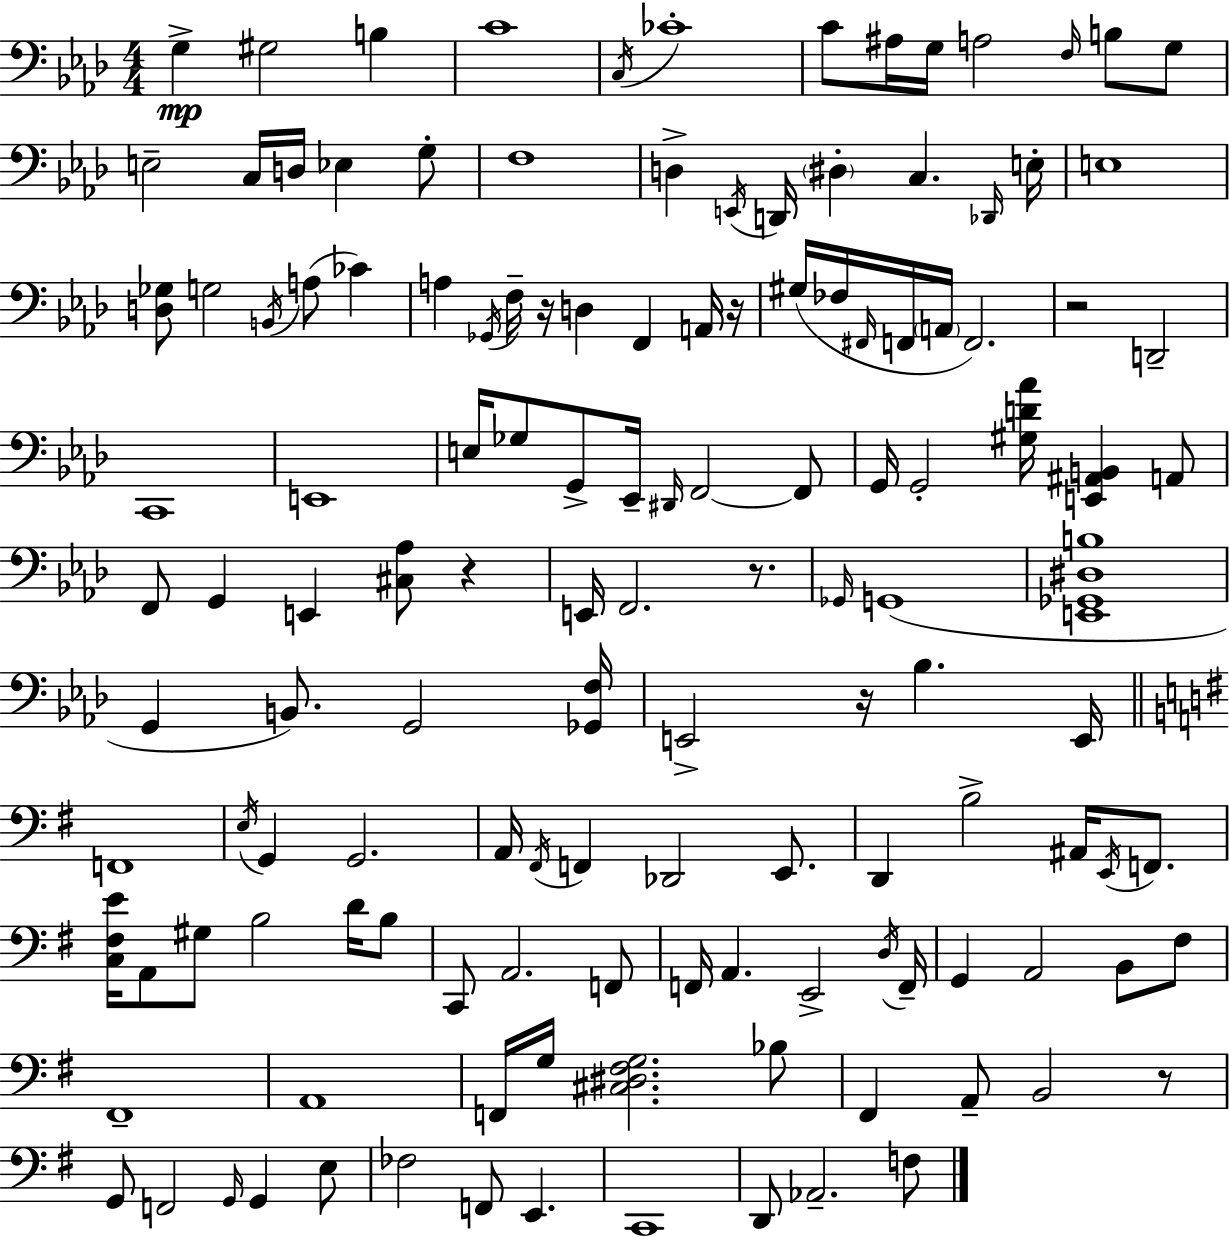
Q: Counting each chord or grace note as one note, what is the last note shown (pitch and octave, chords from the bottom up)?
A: F3